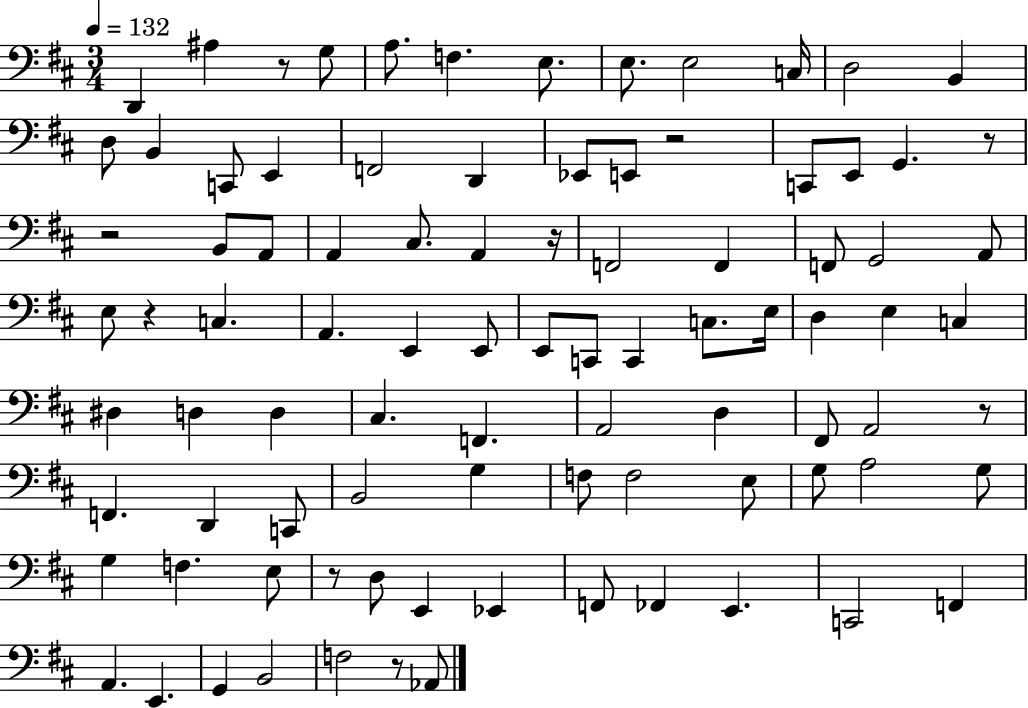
D2/q A#3/q R/e G3/e A3/e. F3/q. E3/e. E3/e. E3/h C3/s D3/h B2/q D3/e B2/q C2/e E2/q F2/h D2/q Eb2/e E2/e R/h C2/e E2/e G2/q. R/e R/h B2/e A2/e A2/q C#3/e. A2/q R/s F2/h F2/q F2/e G2/h A2/e E3/e R/q C3/q. A2/q. E2/q E2/e E2/e C2/e C2/q C3/e. E3/s D3/q E3/q C3/q D#3/q D3/q D3/q C#3/q. F2/q. A2/h D3/q F#2/e A2/h R/e F2/q. D2/q C2/e B2/h G3/q F3/e F3/h E3/e G3/e A3/h G3/e G3/q F3/q. E3/e R/e D3/e E2/q Eb2/q F2/e Fb2/q E2/q. C2/h F2/q A2/q. E2/q. G2/q B2/h F3/h R/e Ab2/e